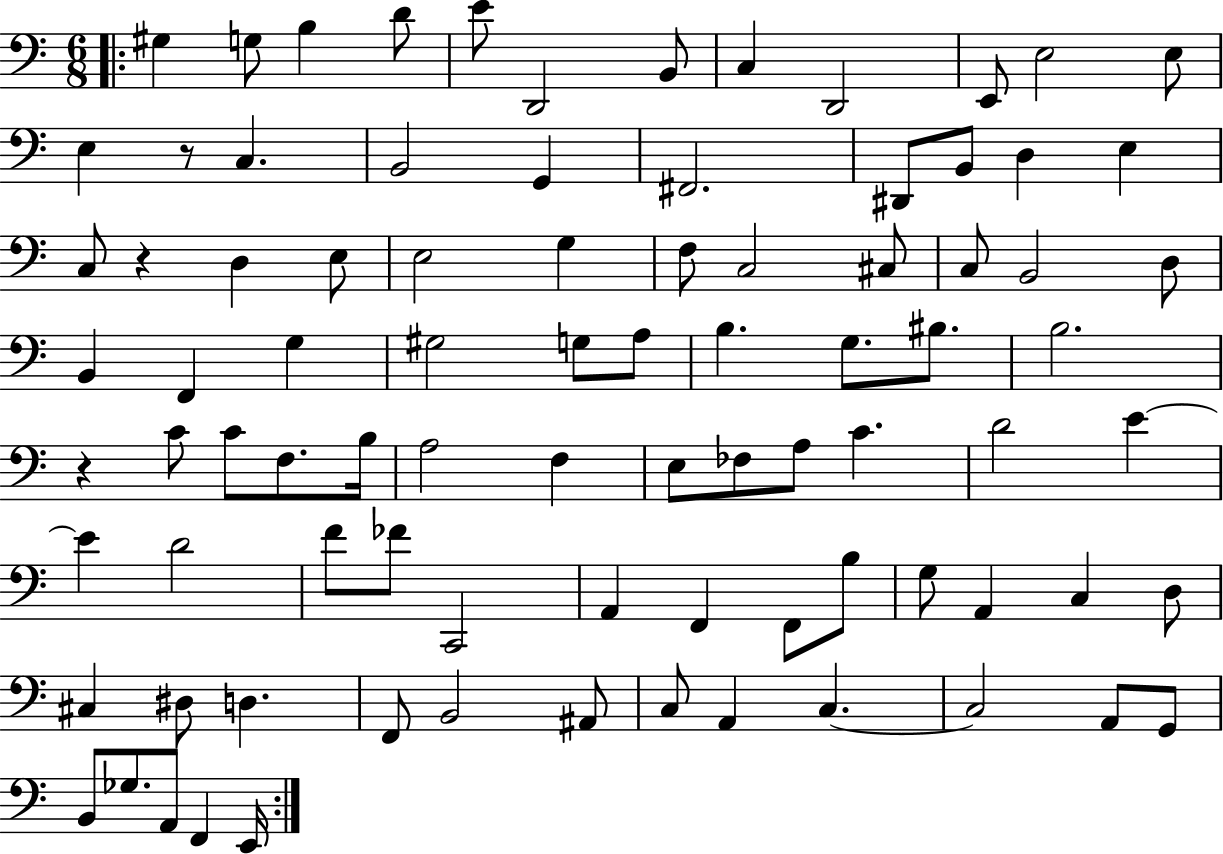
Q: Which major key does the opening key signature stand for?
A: C major